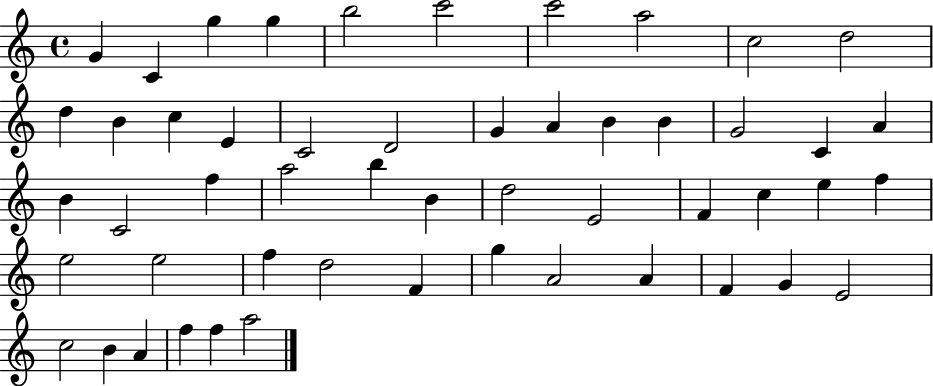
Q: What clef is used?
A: treble